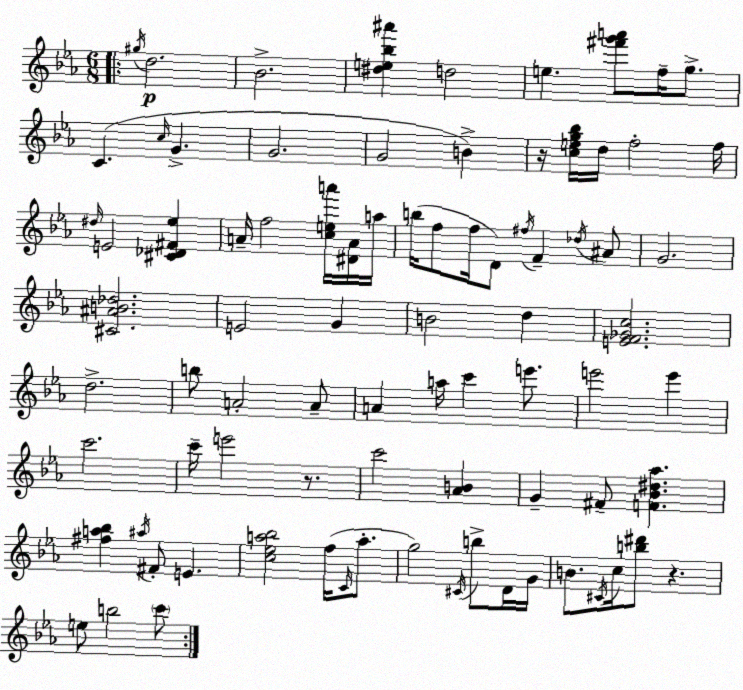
X:1
T:
M:6/8
L:1/8
K:Cm
|: {/^g/2} !p!d6 | !accent!B6 | [^d=eb^a']2 =d4 | =e3 [^f'g'=a'] !tenuto!=f/2 !accent!g3/2 |
(C3 {c/2} !accent!G3 | G6 | G4 !accent!=B2) | z/2 [c=egb]/2 d/2 .f4 f/2 |
{^d/2} =E4 [^C_D^F_e]2 | !tenuto!=A/2 f4 [c=e=a']/2 [^D=A]/2 =a/2 | (=b/2 f f/2 D) {/^f/2} !tenuto!=F2 {/_d/2} ^A | G6 |
[^C^A=B_d]6 | =E4 G2 | =B4 d2 | [=EF_Gc]6 |
!accent!d6 | =b .=A4 !tenuto!=A | =A2 =a/2 c'2 =e'3/2 | =e'4 =e'2 |
c'6 | !tenuto!c'/2 =e'4 z3/2 | c'4 [A=B]2 | !tenuto!G2 !tenuto!^F [=FB^da]3 |
[^f=ab]2 {/^a/2} .^F =E3 | [ce=ab]4 (f/2 {C/2} .=a3/2 | g4) {/^C/2} !accent!=b D/2 G/2 | =B3/2 {/^C/2} =c/2 [=b^d'] z3 |
=e =b4 c' :|